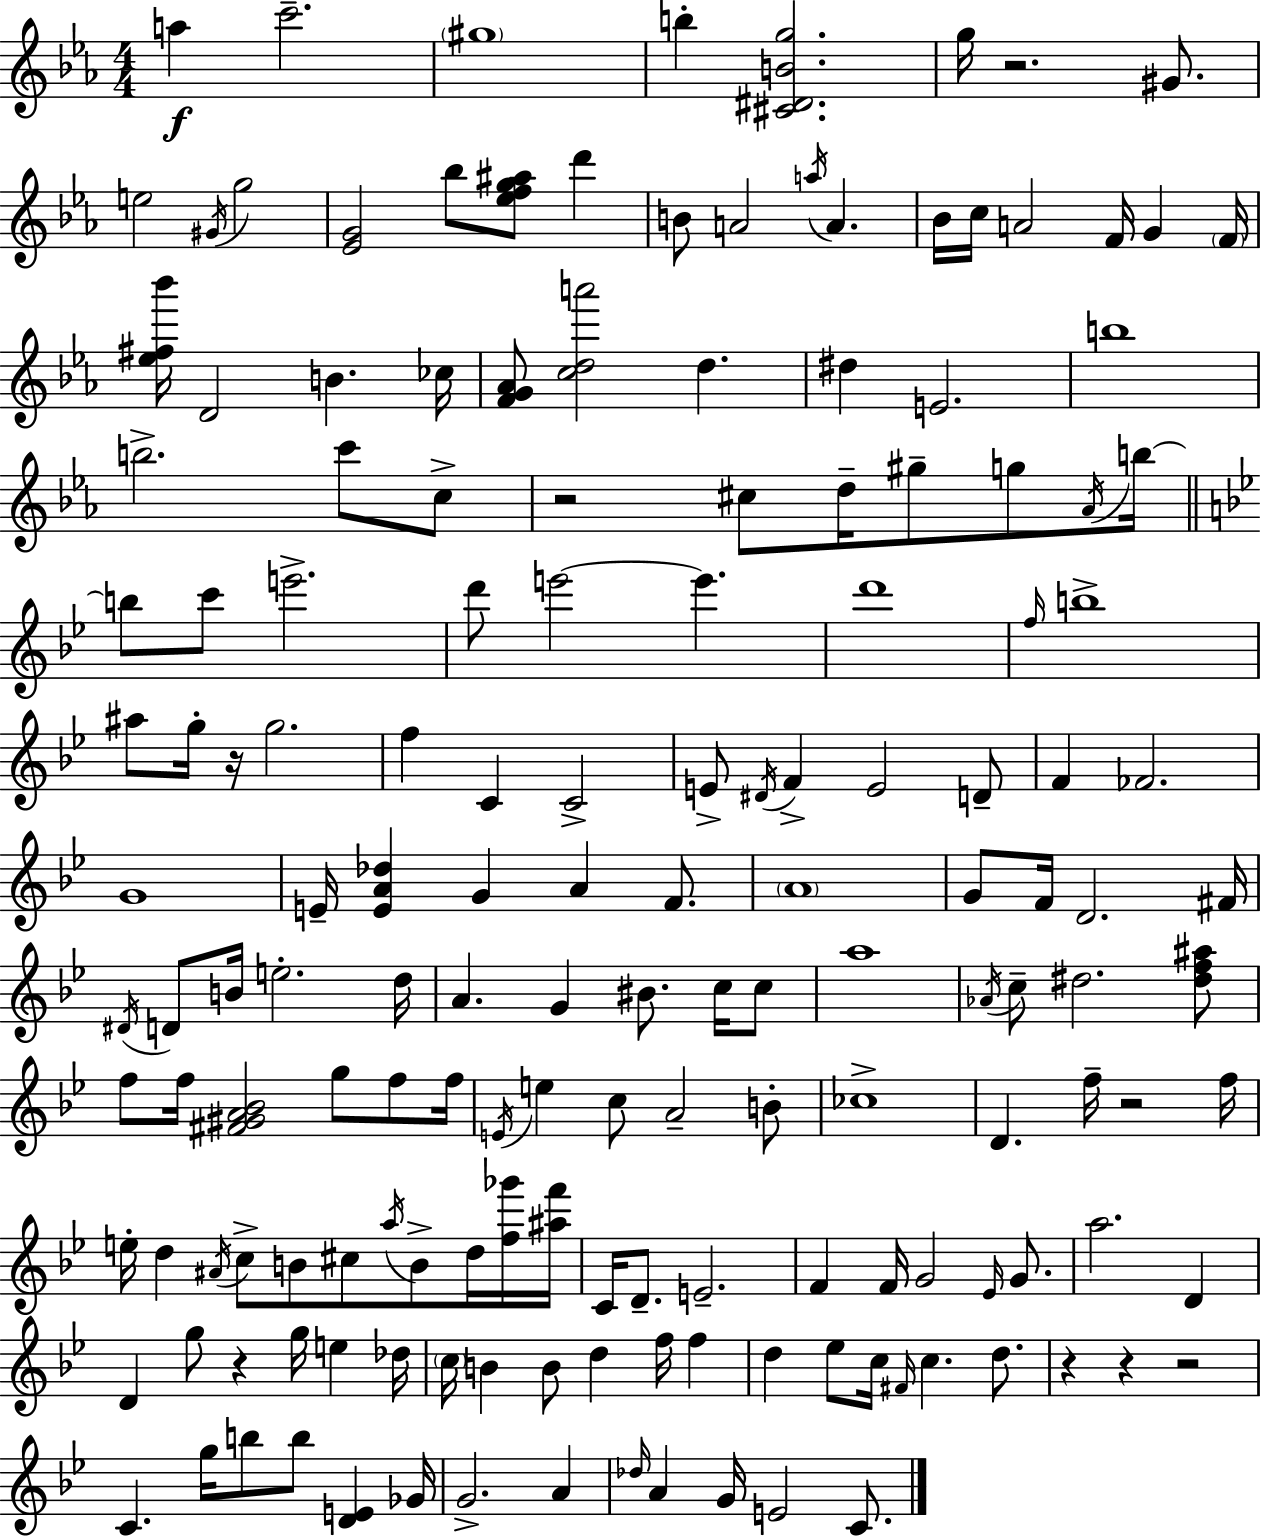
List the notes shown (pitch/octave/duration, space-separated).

A5/q C6/h. G#5/w B5/q [C#4,D#4,B4,G5]/h. G5/s R/h. G#4/e. E5/h {G#4/s} G5/h [Eb4,G4]/h Bb5/e [Eb5,F5,G5,A#5]/e D6/q B4/e A4/h {A5/s} A4/q. Bb4/s C5/s A4/h F4/s G4/q F4/s [Eb5,F#5,Bb6]/s D4/h B4/q. Cb5/s [F4,G4,Ab4]/e [C5,D5,A6]/h D5/q. D#5/q E4/h. B5/w B5/h. C6/e C5/e R/h C#5/e D5/s G#5/e G5/e {Ab4/s} B5/s B5/e C6/e E6/h. D6/e E6/h E6/q. D6/w {F5/s} B5/w A#5/e G5/s R/s G5/h. F5/q C4/q C4/h E4/e {D#4/s} F4/q E4/h D4/e F4/q Fb4/h. G4/w E4/s [E4,A4,Db5]/q G4/q A4/q F4/e. A4/w G4/e F4/s D4/h. F#4/s {D#4/s} D4/e B4/s E5/h. D5/s A4/q. G4/q B#4/e. C5/s C5/e A5/w {Ab4/s} C5/e D#5/h. [D#5,F5,A#5]/e F5/e F5/s [F#4,G#4,A4,Bb4]/h G5/e F5/e F5/s {E4/s} E5/q C5/e A4/h B4/e Cb5/w D4/q. F5/s R/h F5/s E5/s D5/q {A#4/s} C5/e B4/e C#5/e {A5/s} B4/e D5/s [F5,Gb6]/s [A#5,F6]/s C4/s D4/e. E4/h. F4/q F4/s G4/h {Eb4/s} G4/e. A5/h. D4/q D4/q G5/e R/q G5/s E5/q Db5/s C5/s B4/q B4/e D5/q F5/s F5/q D5/q Eb5/e C5/s {F#4/s} C5/q. D5/e. R/q R/q R/h C4/q. G5/s B5/e B5/e [D4,E4]/q Gb4/s G4/h. A4/q {Db5/s} A4/q G4/s E4/h C4/e.